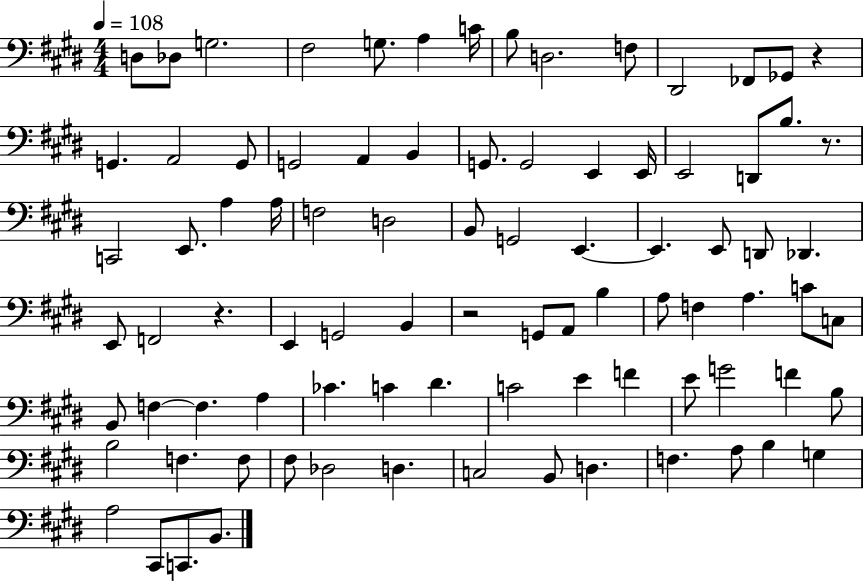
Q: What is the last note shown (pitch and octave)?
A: B2